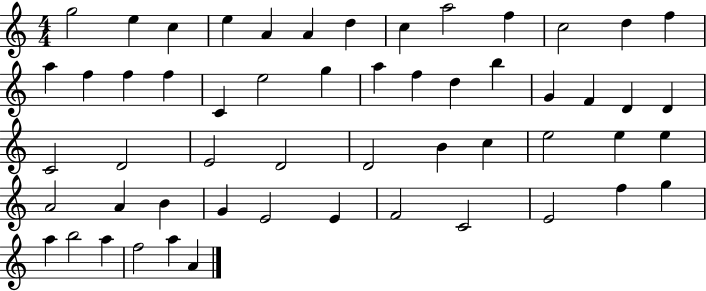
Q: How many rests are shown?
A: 0